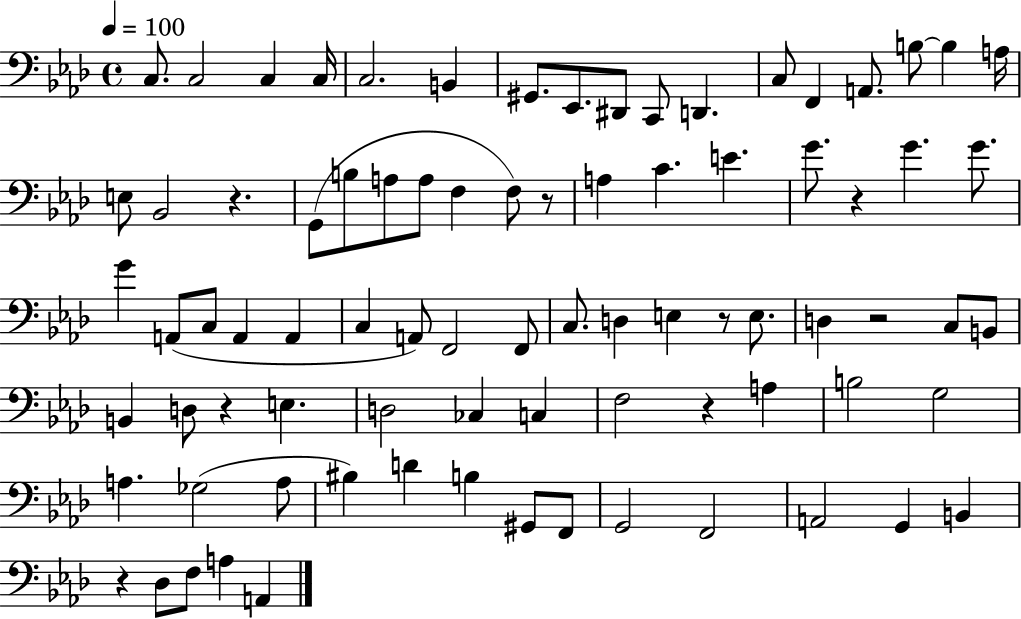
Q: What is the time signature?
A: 4/4